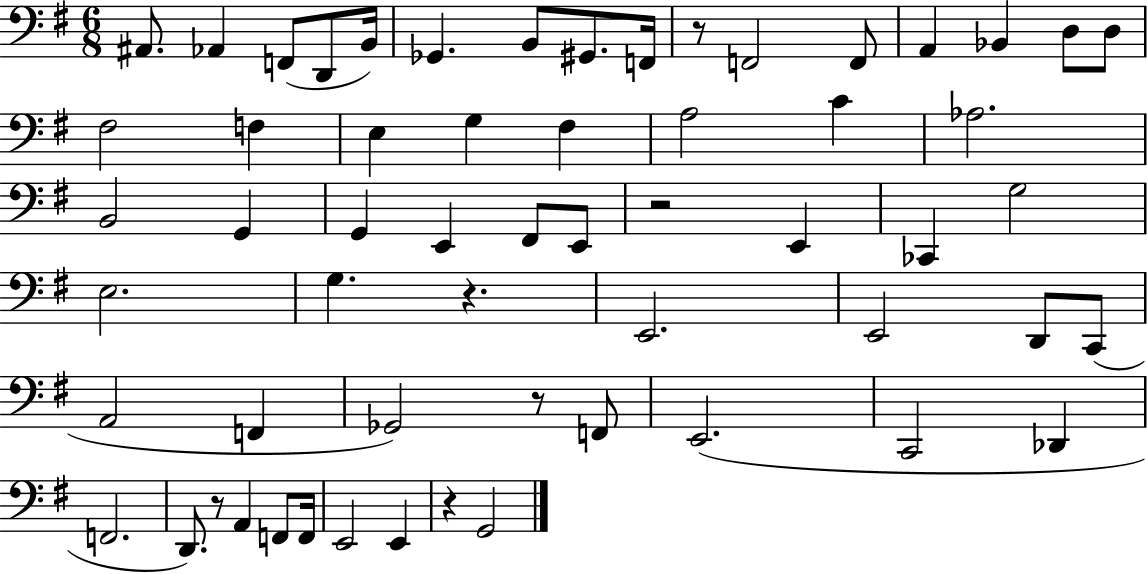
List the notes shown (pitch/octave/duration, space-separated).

A#2/e. Ab2/q F2/e D2/e B2/s Gb2/q. B2/e G#2/e. F2/s R/e F2/h F2/e A2/q Bb2/q D3/e D3/e F#3/h F3/q E3/q G3/q F#3/q A3/h C4/q Ab3/h. B2/h G2/q G2/q E2/q F#2/e E2/e R/h E2/q Cb2/q G3/h E3/h. G3/q. R/q. E2/h. E2/h D2/e C2/e A2/h F2/q Gb2/h R/e F2/e E2/h. C2/h Db2/q F2/h. D2/e. R/e A2/q F2/e F2/s E2/h E2/q R/q G2/h